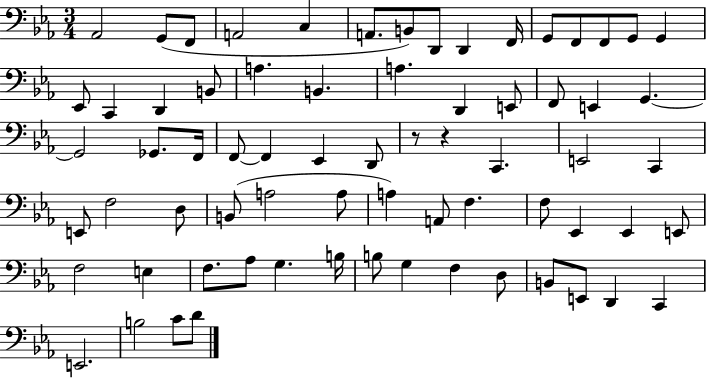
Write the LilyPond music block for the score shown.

{
  \clef bass
  \numericTimeSignature
  \time 3/4
  \key ees \major
  aes,2 g,8( f,8 | a,2 c4 | a,8. b,8) d,8 d,4 f,16 | g,8 f,8 f,8 g,8 g,4 | \break ees,8 c,4 d,4 b,8 | a4. b,4. | a4. d,4 e,8 | f,8 e,4 g,4.~ | \break g,2 ges,8. f,16 | f,8~ f,4 ees,4 d,8 | r8 r4 c,4. | e,2 c,4 | \break e,8 f2 d8 | b,8( a2 a8 | a4) a,8 f4. | f8 ees,4 ees,4 e,8 | \break f2 e4 | f8. aes8 g4. b16 | b8 g4 f4 d8 | b,8 e,8 d,4 c,4 | \break e,2. | b2 c'8 d'8 | \bar "|."
}